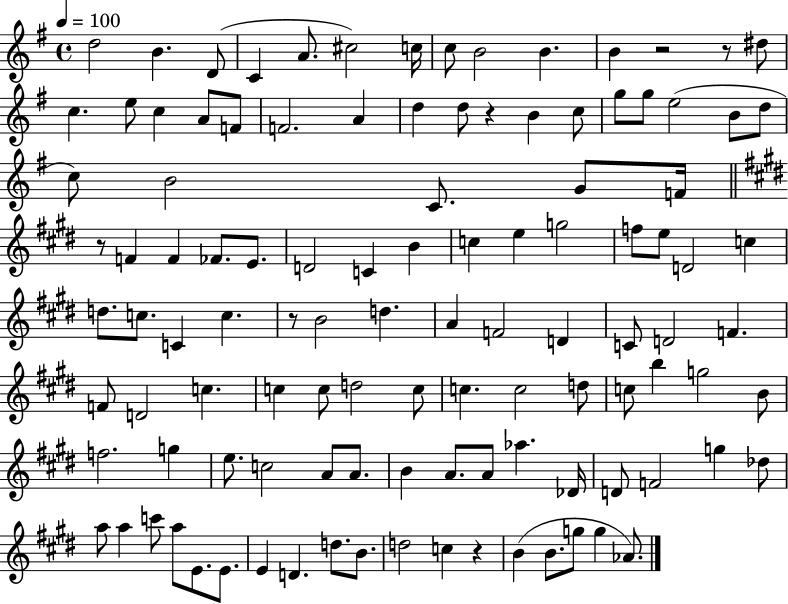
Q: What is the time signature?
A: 4/4